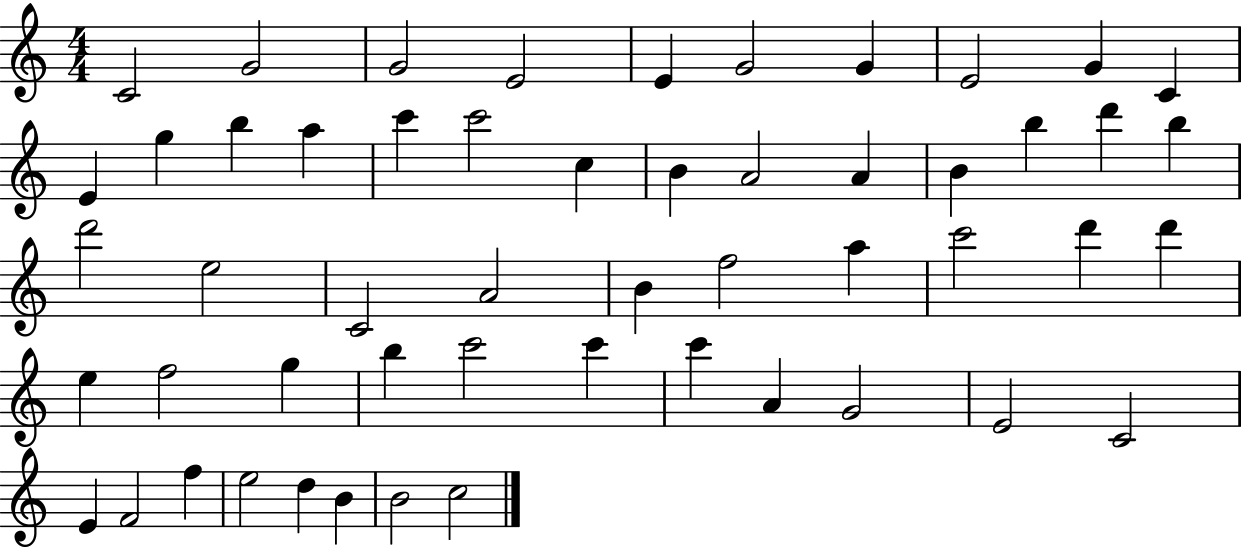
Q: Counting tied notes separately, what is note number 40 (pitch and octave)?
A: C6